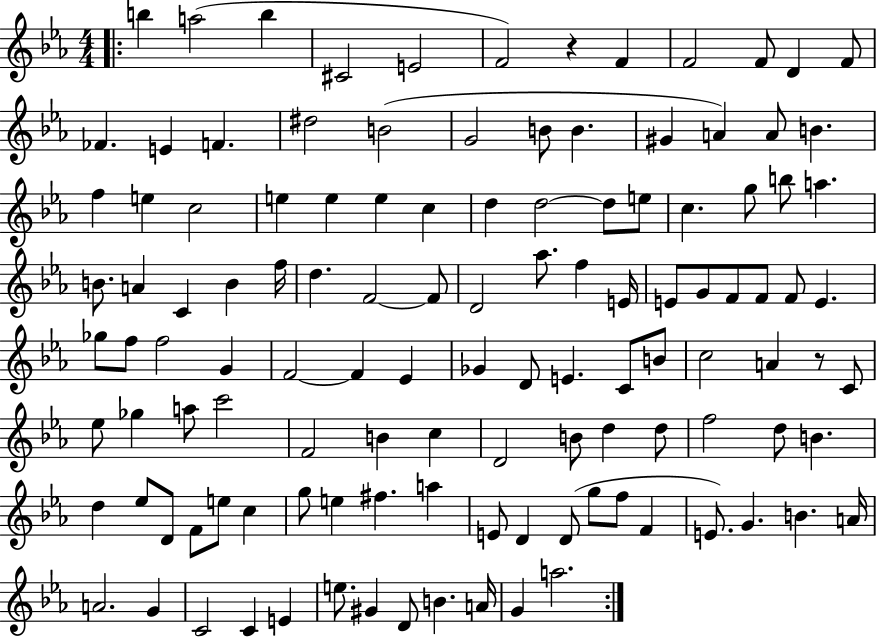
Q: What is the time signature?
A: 4/4